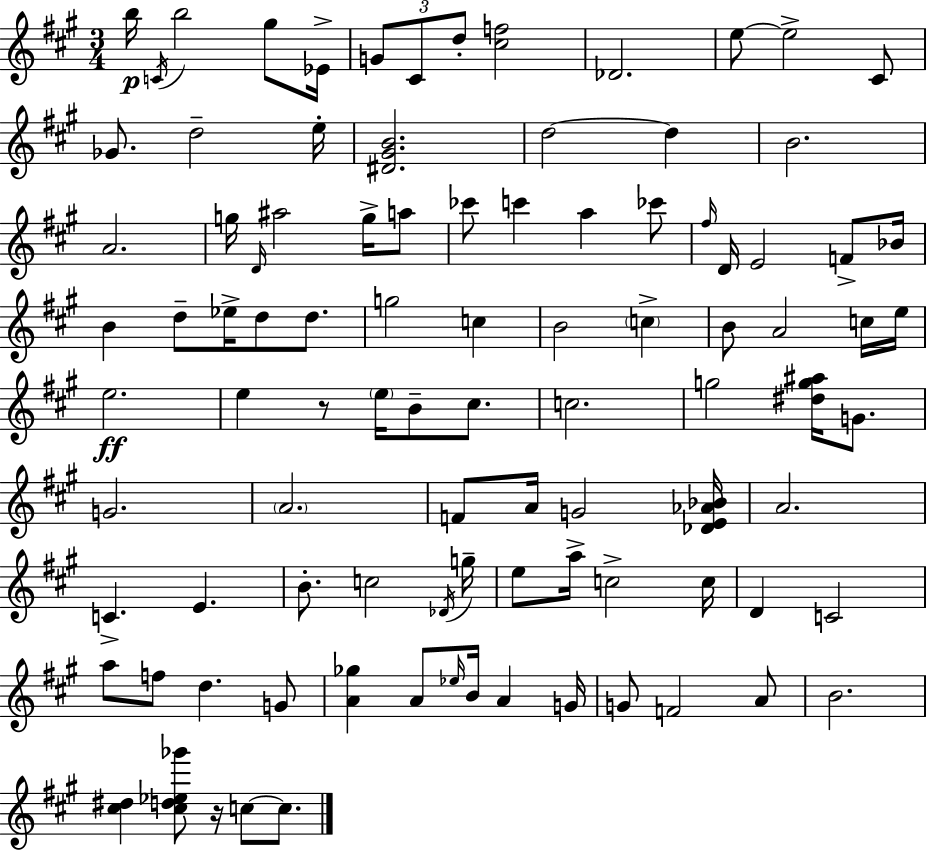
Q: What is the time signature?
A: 3/4